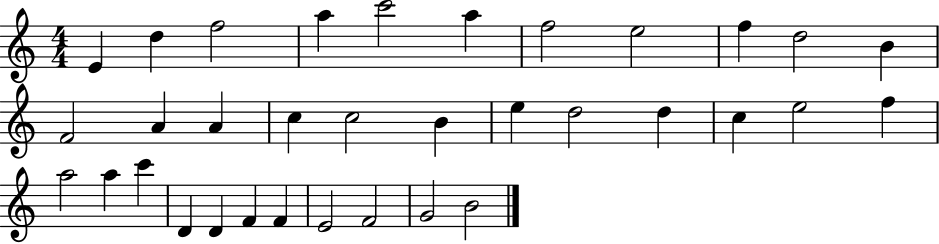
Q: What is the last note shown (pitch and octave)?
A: B4